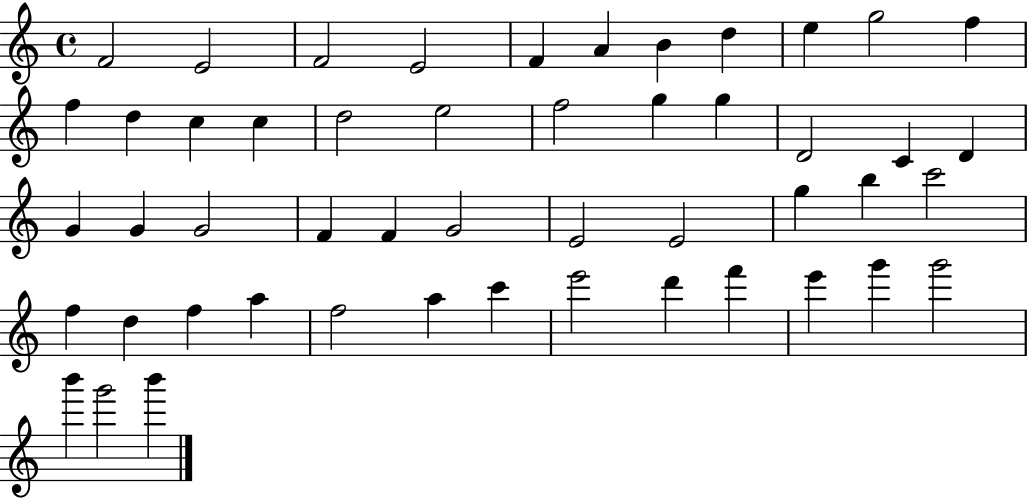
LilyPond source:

{
  \clef treble
  \time 4/4
  \defaultTimeSignature
  \key c \major
  f'2 e'2 | f'2 e'2 | f'4 a'4 b'4 d''4 | e''4 g''2 f''4 | \break f''4 d''4 c''4 c''4 | d''2 e''2 | f''2 g''4 g''4 | d'2 c'4 d'4 | \break g'4 g'4 g'2 | f'4 f'4 g'2 | e'2 e'2 | g''4 b''4 c'''2 | \break f''4 d''4 f''4 a''4 | f''2 a''4 c'''4 | e'''2 d'''4 f'''4 | e'''4 g'''4 g'''2 | \break b'''4 g'''2 b'''4 | \bar "|."
}